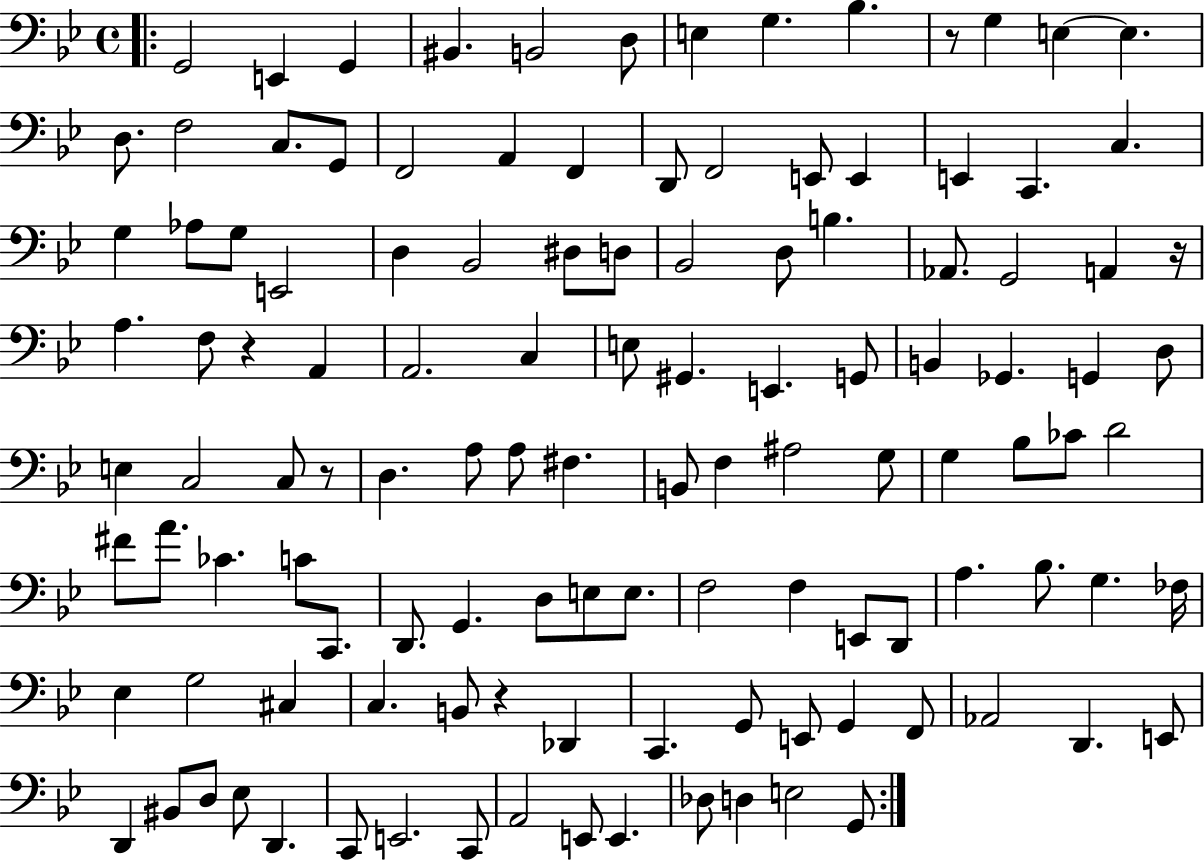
X:1
T:
M:C
L:1/8
K:Bb clef=bass
|: G,,4 =E,,2 G,,2 | ^B,,3 =B,,4 D, | =E,2 G,3 B,3 | z G,2 =E,2- =E,3 |
D,3/2 F,4 C,3/2 G,, | F,,4 A,,2 F,,2 | D,, F,,4 =E,, =E,,2 | =E,,2 C,,3 C,3 |
G,2 _A, G, =E,,4 | D,2 B,,4 ^D, =D, | B,,4 D, =B,3 | _A,,3/2 G,,4 =A,,2 z/2 |
A,3 F, z2 A,,2 | A,,6 C,2 | =E, ^G,,3 =E,,3 =G,, | =B,,2 _G,,3 =G,,2 D, |
=E,2 C,4 C, z | D,3 A, A, ^F,3 | =B,, F,2 ^A,4 G, | G,2 B, _C D4 |
^F A3/2 _C3 =C =C,,3/2 | D,,3/2 G,,3 D, =E, =E,3/2 | F,4 F,2 =E,, D,, | A,3 B,3/2 G,3 _F,/2 |
E,2 G,4 ^C,2 | C,3 =B,, z2 _D,,2 | C,,3 G,, =E,, G,,2 F,, | _A,,4 D,,3 =E,, |
D,,2 ^B,, D, E, D,,3 | C,, =E,,6 C,, | A,,4 =E,, =E,,3 | _D, =D,2 =E,4 G,, :|